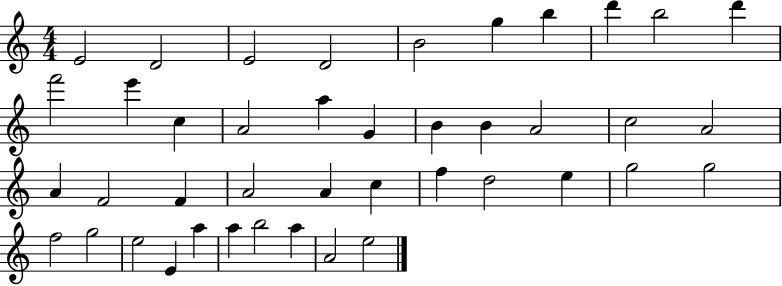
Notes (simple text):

E4/h D4/h E4/h D4/h B4/h G5/q B5/q D6/q B5/h D6/q F6/h E6/q C5/q A4/h A5/q G4/q B4/q B4/q A4/h C5/h A4/h A4/q F4/h F4/q A4/h A4/q C5/q F5/q D5/h E5/q G5/h G5/h F5/h G5/h E5/h E4/q A5/q A5/q B5/h A5/q A4/h E5/h